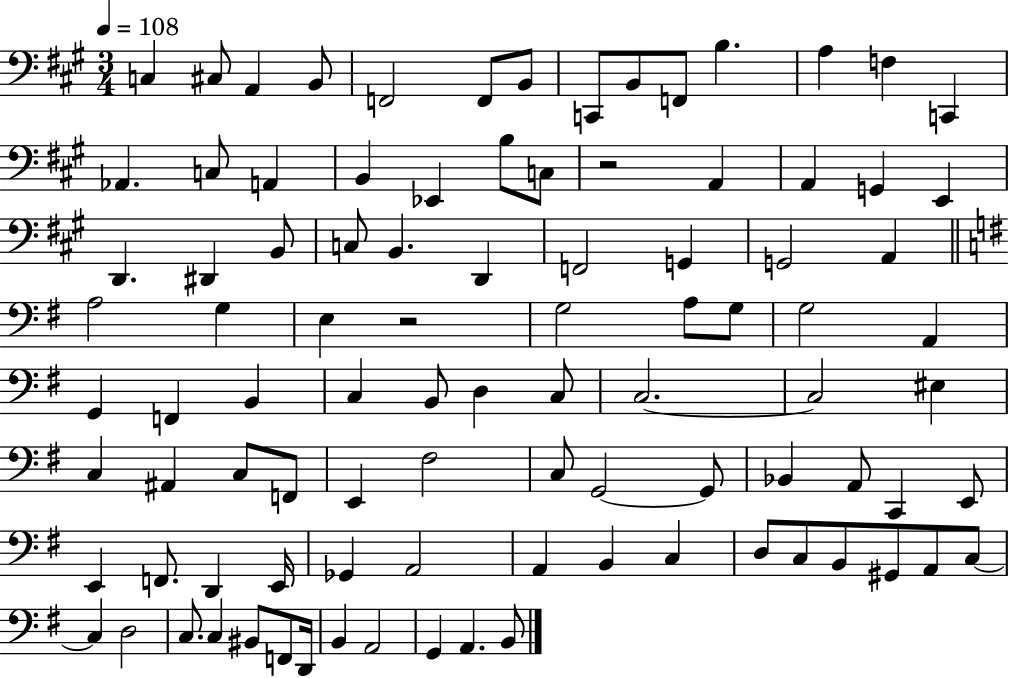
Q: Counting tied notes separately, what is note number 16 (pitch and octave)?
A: C3